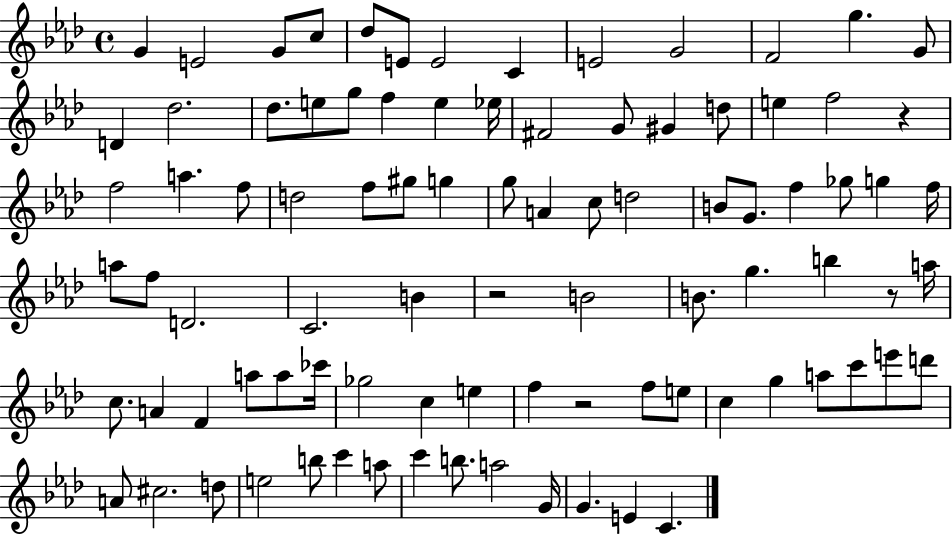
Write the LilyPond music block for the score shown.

{
  \clef treble
  \time 4/4
  \defaultTimeSignature
  \key aes \major
  g'4 e'2 g'8 c''8 | des''8 e'8 e'2 c'4 | e'2 g'2 | f'2 g''4. g'8 | \break d'4 des''2. | des''8. e''8 g''8 f''4 e''4 ees''16 | fis'2 g'8 gis'4 d''8 | e''4 f''2 r4 | \break f''2 a''4. f''8 | d''2 f''8 gis''8 g''4 | g''8 a'4 c''8 d''2 | b'8 g'8. f''4 ges''8 g''4 f''16 | \break a''8 f''8 d'2. | c'2. b'4 | r2 b'2 | b'8. g''4. b''4 r8 a''16 | \break c''8. a'4 f'4 a''8 a''8 ces'''16 | ges''2 c''4 e''4 | f''4 r2 f''8 e''8 | c''4 g''4 a''8 c'''8 e'''8 d'''8 | \break a'8 cis''2. d''8 | e''2 b''8 c'''4 a''8 | c'''4 b''8. a''2 g'16 | g'4. e'4 c'4. | \break \bar "|."
}